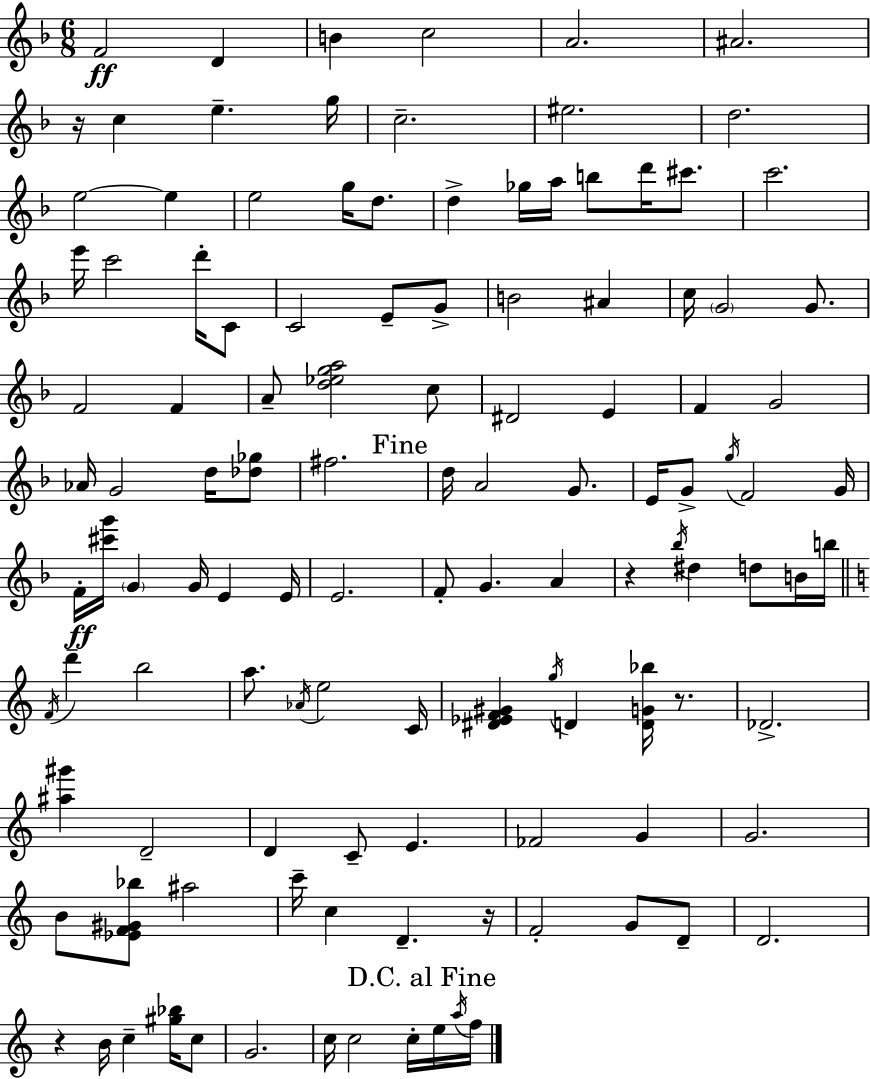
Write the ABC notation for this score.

X:1
T:
M:6/8
L:1/8
K:Dm
!ff!F4 D2 | =B2 c4 | A6 | ^A6 |
z/2 c2 !tenuto!e3 g/2 | !tenuto!c6 | ^e6 | d6 |
e4- e2 | e4 g/2 d3/2 | !accent!d2 _g/2 a/2 =b d'/2 ^c'3/2 | c'6 |
e'/2 c'4 .d'/2 C | C4 !tenuto!E !accent!G | =B4 ^A2 | c/2 G4 G3/2 |
F4 F2 | !tenuto!A [d_ega]4 c | ^D4 E2 | F2 G4 |
_A/2 G4 d/2 [_d_g] | ^f6 "^Fine"| d/2 A4 G3/2 | E/2 !accent!G {/g/2} F4 G/2 |
!ff!.F/2 [^c'g']/2 G2 G/2 E2 E/2 | E6 | .F G3 A2 | z2 {/b/2} ^d2 =d =B/2 =b/2 ||
K:C
{/F/2} !tenuto!d'2 b4 | a3/2 {/_A/2} e4 C/2 | [^D_EF^G]2 {/=g/2} =D2 [=D=G_b]/2 z3/2 | !accent!_D6 |
[^a^g']2 !tenuto!D4 | D2 !tenuto!C E3 | _F4 G2 | G6 |
B [_EF^G_b] ^a4 | !tenuto!c'/2 c2 !tenuto!D3 z/2 | .F4 G !tenuto!D | D6 |
z2 B/2 !tenuto!c2 [^g_b]/2 c | G6 | c/2 c4 .c/2 e/2 {/a/2} f/2 "^D.C. al Fine"|]